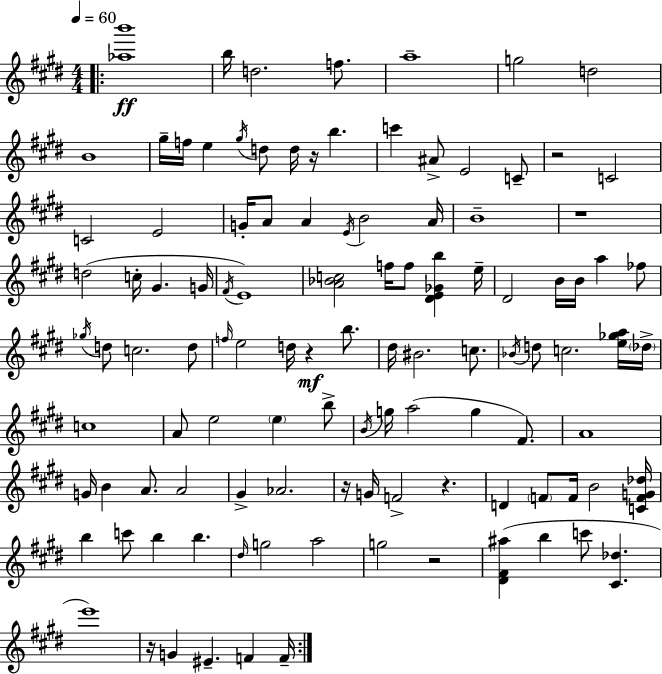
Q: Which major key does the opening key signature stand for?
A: E major